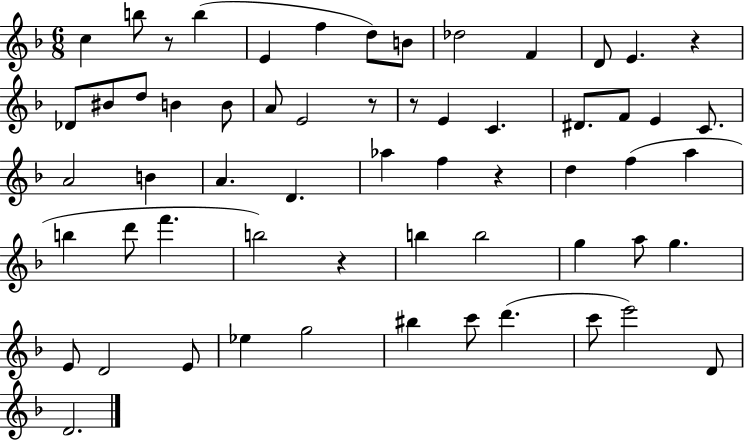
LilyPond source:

{
  \clef treble
  \numericTimeSignature
  \time 6/8
  \key f \major
  c''4 b''8 r8 b''4( | e'4 f''4 d''8) b'8 | des''2 f'4 | d'8 e'4. r4 | \break des'8 bis'8 d''8 b'4 b'8 | a'8 e'2 r8 | r8 e'4 c'4. | dis'8. f'8 e'4 c'8. | \break a'2 b'4 | a'4. d'4. | aes''4 f''4 r4 | d''4 f''4( a''4 | \break b''4 d'''8 f'''4. | b''2) r4 | b''4 b''2 | g''4 a''8 g''4. | \break e'8 d'2 e'8 | ees''4 g''2 | bis''4 c'''8 d'''4.( | c'''8 e'''2) d'8 | \break d'2. | \bar "|."
}